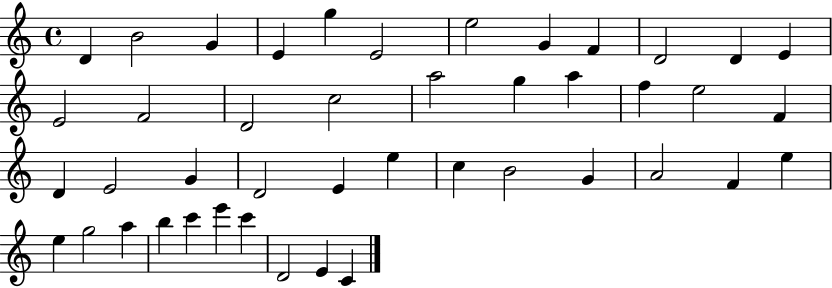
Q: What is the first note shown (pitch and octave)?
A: D4